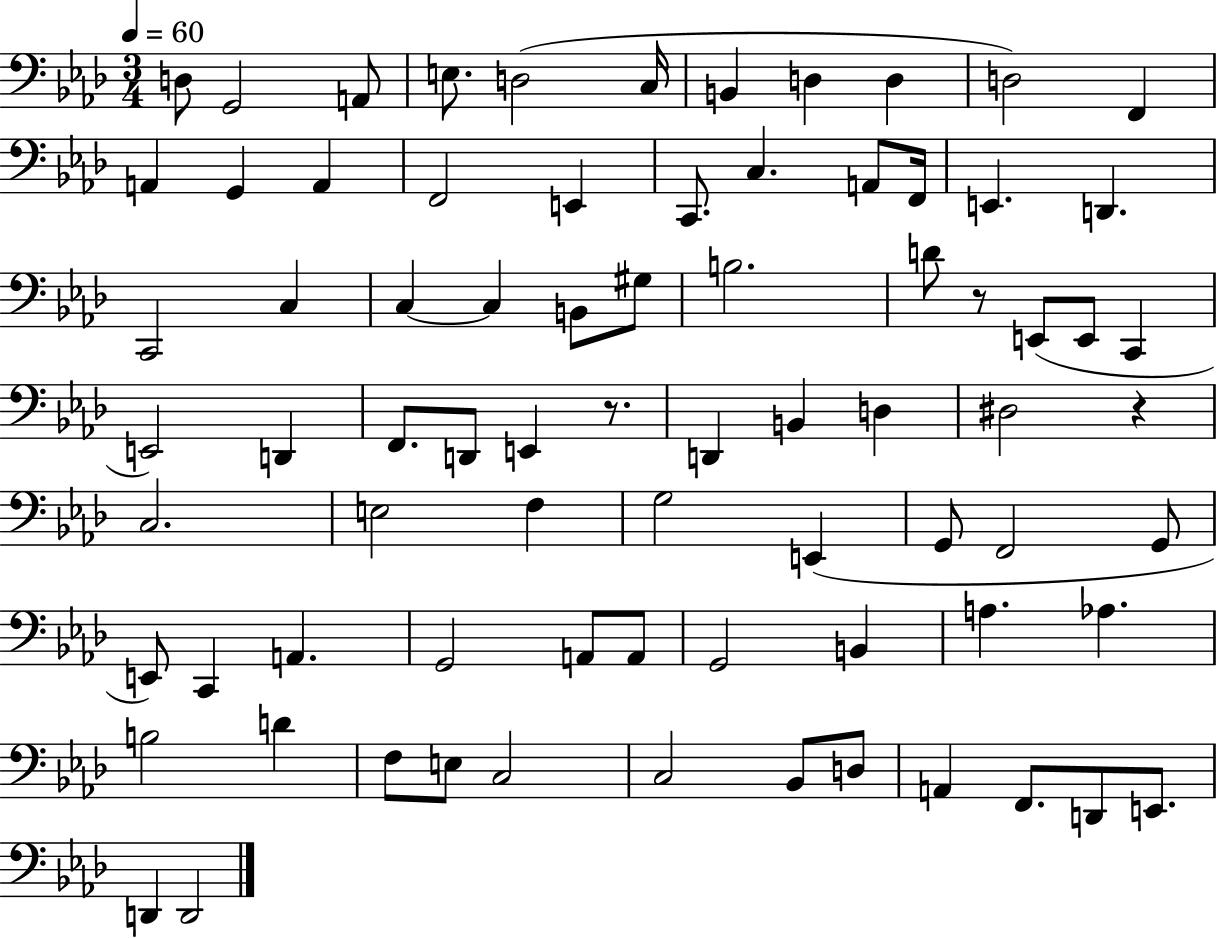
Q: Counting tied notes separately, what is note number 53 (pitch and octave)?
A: A2